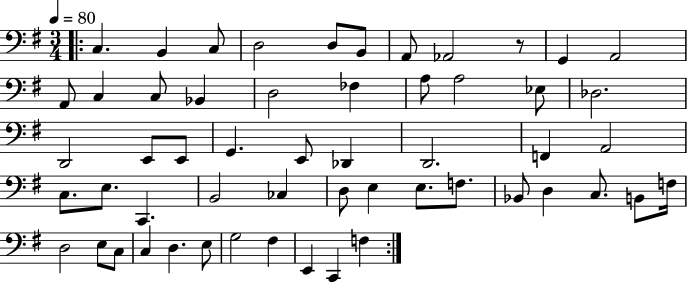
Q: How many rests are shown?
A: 1